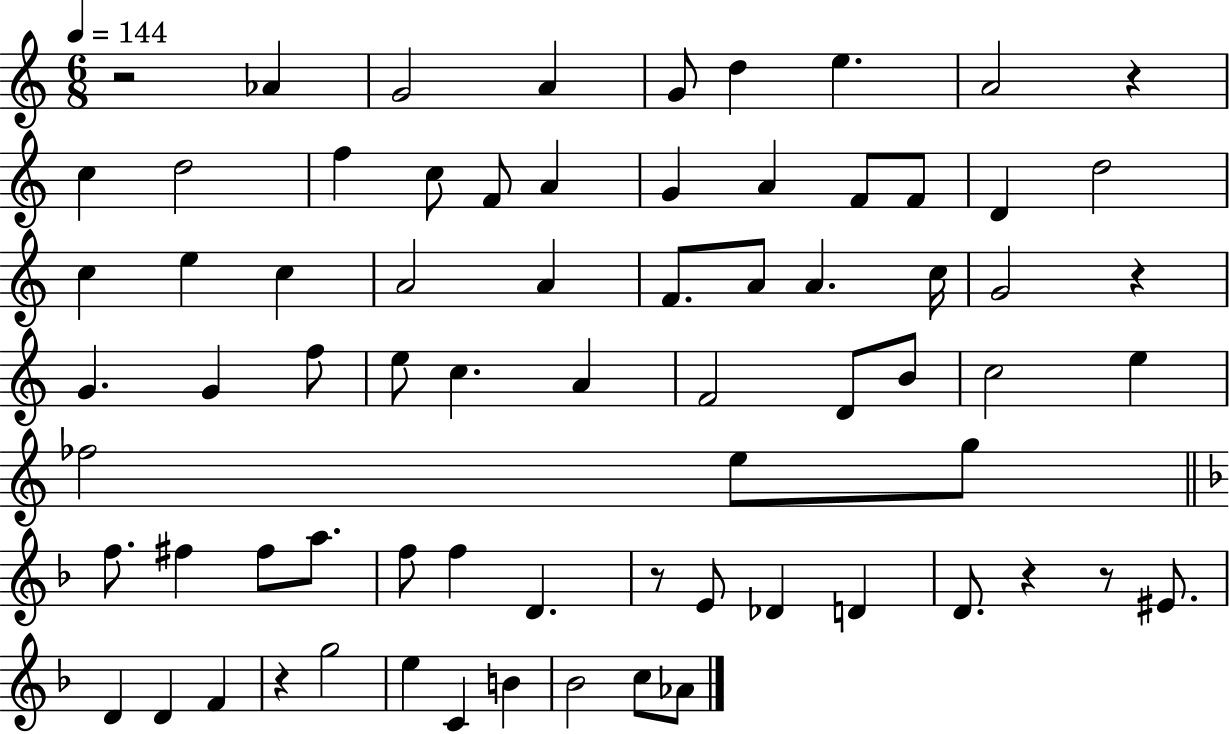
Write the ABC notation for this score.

X:1
T:
M:6/8
L:1/8
Q:1/4=144
K:C
z4 _A2 | G4 A2 | G d2 e3 | A4 z2 |
c2 d4 | f2 c F A2 | G2 A2 F F | D2 d4 |
c2 e2 c2 | A4 A2 | F3/2 A A3 c/2 | G4 z2 |
G3 G2 f | e c3 A2 | F4 D B | c4 e2 |
_f4 e g ||
K:F
f3/2 ^f2 ^f a3/2 | f f2 D3 | z E _D2 =D2 | D3/2 z2 z ^E3/2 |
D2 D2 F2 | z2 g4 | e2 C2 =B2 | B4 c _A |]